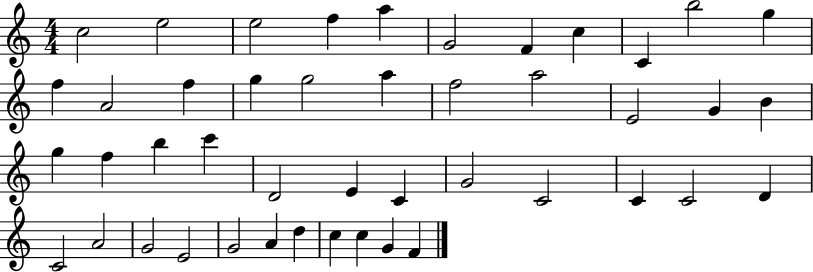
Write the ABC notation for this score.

X:1
T:
M:4/4
L:1/8
K:C
c4 e4 | e4 f2 a2 | G4 F2 c2 | C2 b4 g2 |
f2 A4 f2 | g2 g4 a2 | f4 a4 | E4 G2 B2 |
g2 f2 b2 c'2 | D4 E2 C2 | G4 C4 | C2 C4 D2 |
C4 A4 | G4 E4 | G4 A2 d2 | c2 c2 G2 F2 |]